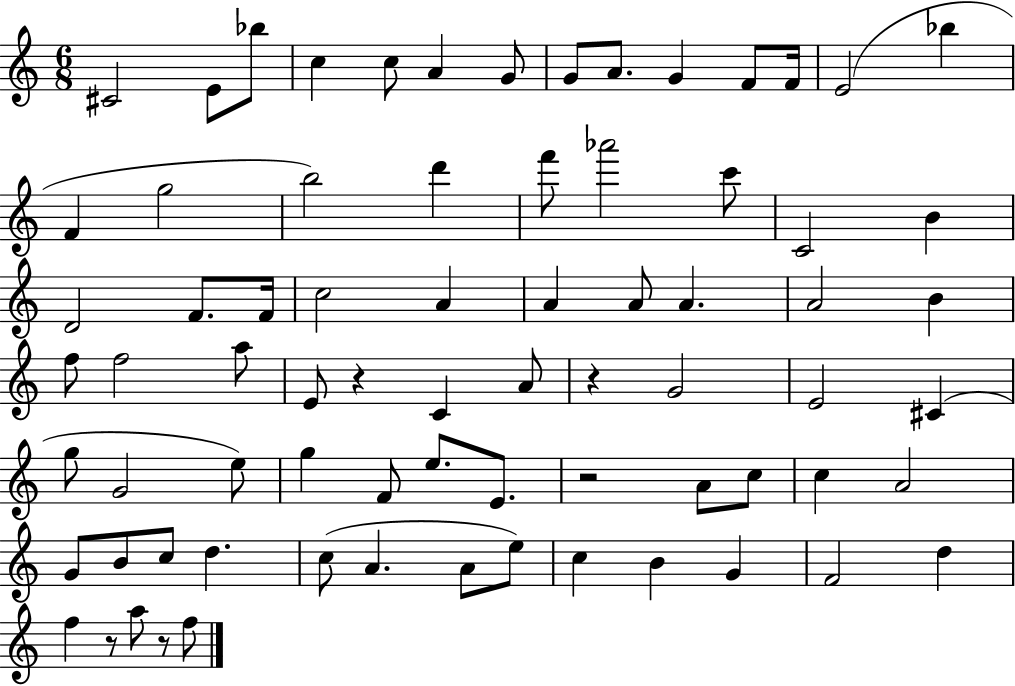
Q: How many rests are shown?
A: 5